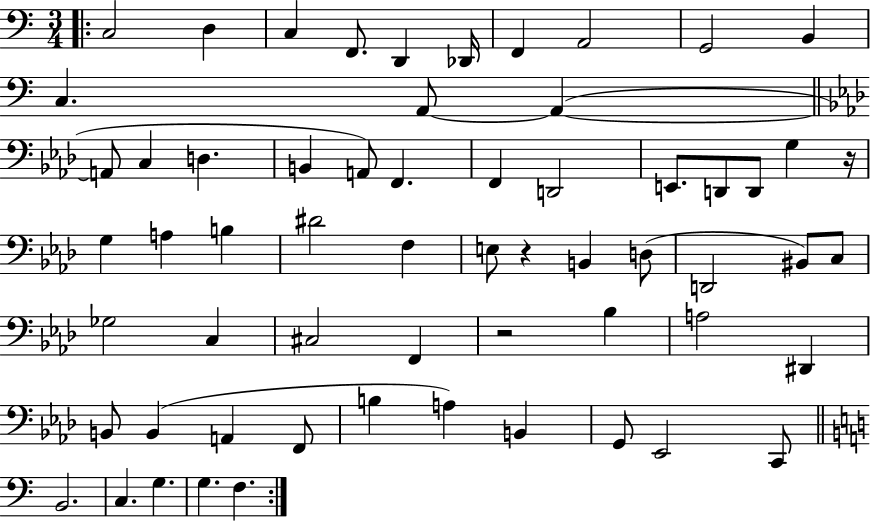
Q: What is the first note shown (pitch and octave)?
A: C3